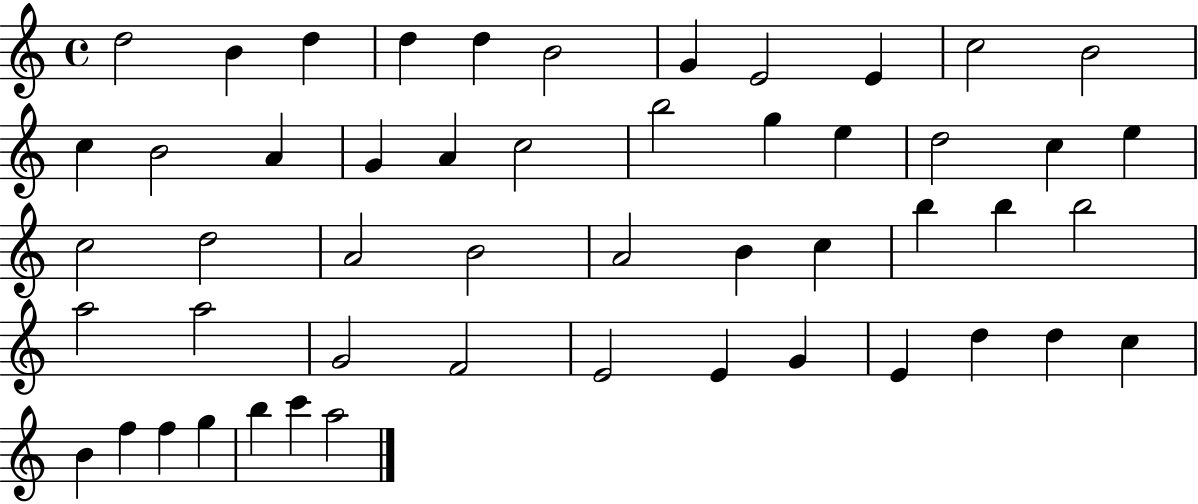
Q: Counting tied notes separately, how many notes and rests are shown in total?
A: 51